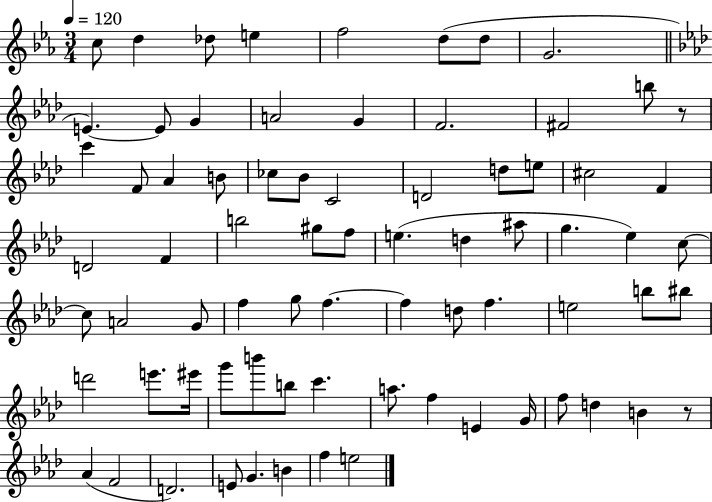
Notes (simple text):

C5/e D5/q Db5/e E5/q F5/h D5/e D5/e G4/h. E4/q. E4/e G4/q A4/h G4/q F4/h. F#4/h B5/e R/e C6/q F4/e Ab4/q B4/e Cb5/e Bb4/e C4/h D4/h D5/e E5/e C#5/h F4/q D4/h F4/q B5/h G#5/e F5/e E5/q. D5/q A#5/e G5/q. Eb5/q C5/e C5/e A4/h G4/e F5/q G5/e F5/q. F5/q D5/e F5/q. E5/h B5/e B#5/e D6/h E6/e. E#6/s G6/e B6/e B5/e C6/q. A5/e. F5/q E4/q G4/s F5/e D5/q B4/q R/e Ab4/q F4/h D4/h. E4/e G4/q. B4/q F5/q E5/h